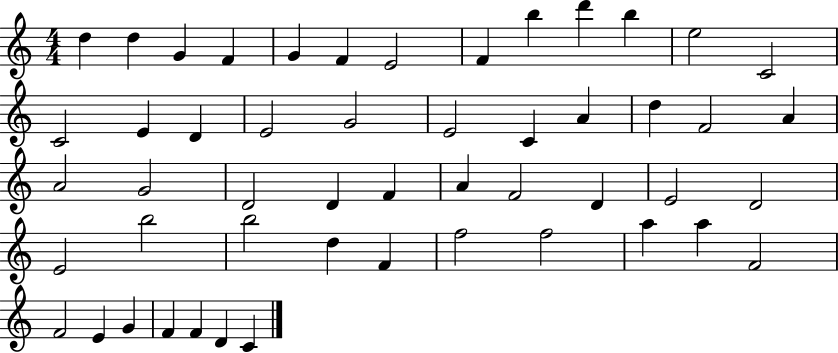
{
  \clef treble
  \numericTimeSignature
  \time 4/4
  \key c \major
  d''4 d''4 g'4 f'4 | g'4 f'4 e'2 | f'4 b''4 d'''4 b''4 | e''2 c'2 | \break c'2 e'4 d'4 | e'2 g'2 | e'2 c'4 a'4 | d''4 f'2 a'4 | \break a'2 g'2 | d'2 d'4 f'4 | a'4 f'2 d'4 | e'2 d'2 | \break e'2 b''2 | b''2 d''4 f'4 | f''2 f''2 | a''4 a''4 f'2 | \break f'2 e'4 g'4 | f'4 f'4 d'4 c'4 | \bar "|."
}